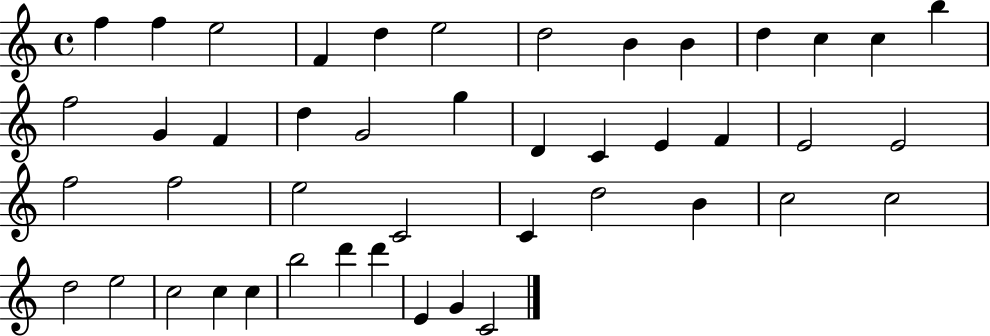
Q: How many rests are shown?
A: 0